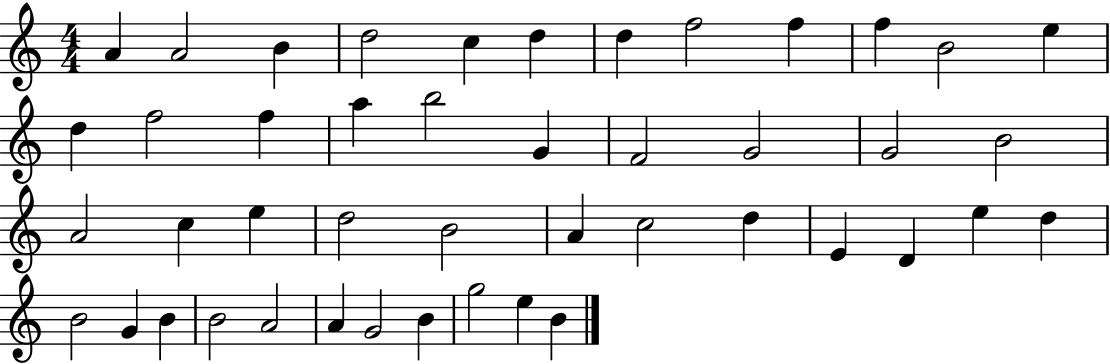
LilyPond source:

{
  \clef treble
  \numericTimeSignature
  \time 4/4
  \key c \major
  a'4 a'2 b'4 | d''2 c''4 d''4 | d''4 f''2 f''4 | f''4 b'2 e''4 | \break d''4 f''2 f''4 | a''4 b''2 g'4 | f'2 g'2 | g'2 b'2 | \break a'2 c''4 e''4 | d''2 b'2 | a'4 c''2 d''4 | e'4 d'4 e''4 d''4 | \break b'2 g'4 b'4 | b'2 a'2 | a'4 g'2 b'4 | g''2 e''4 b'4 | \break \bar "|."
}